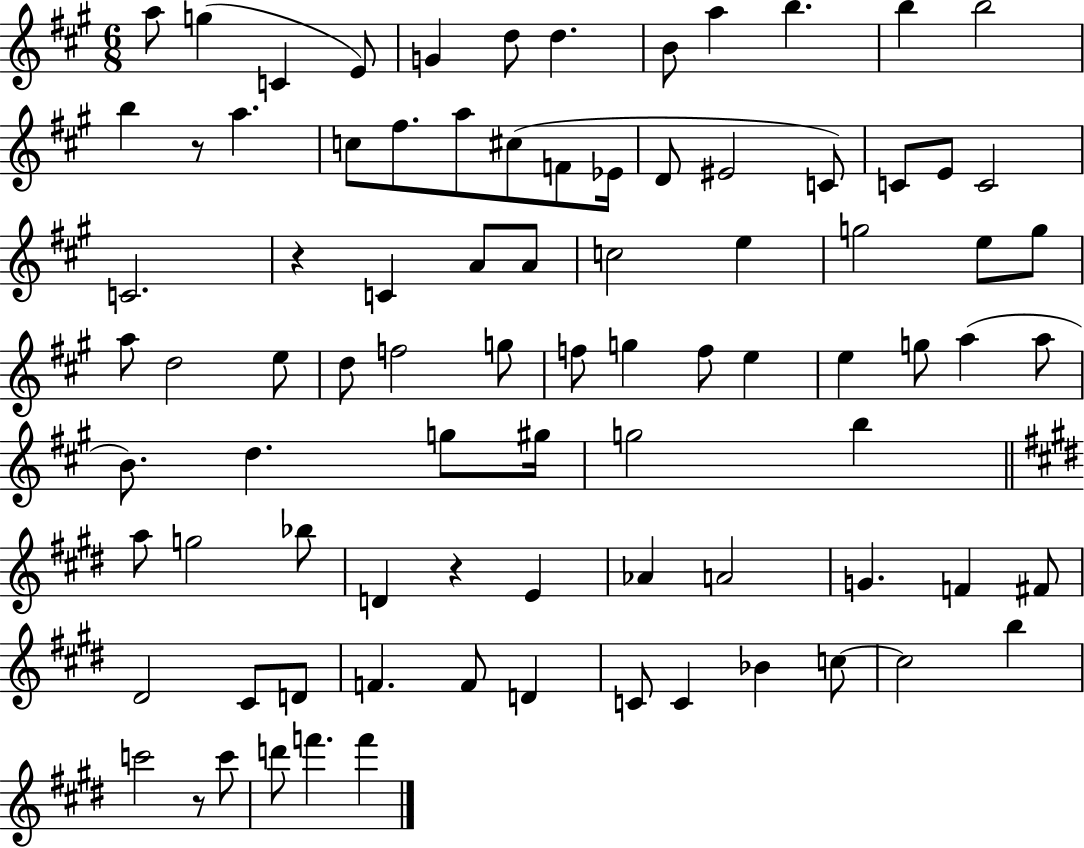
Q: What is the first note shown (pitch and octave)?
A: A5